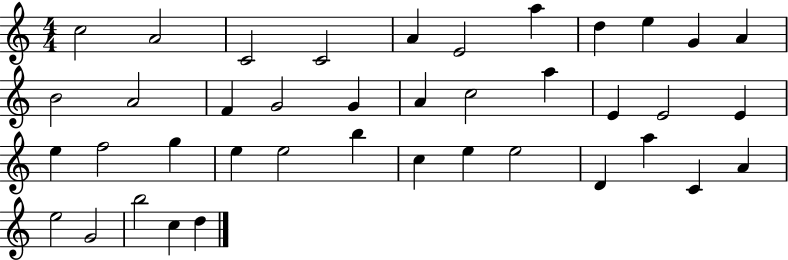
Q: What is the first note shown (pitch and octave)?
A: C5